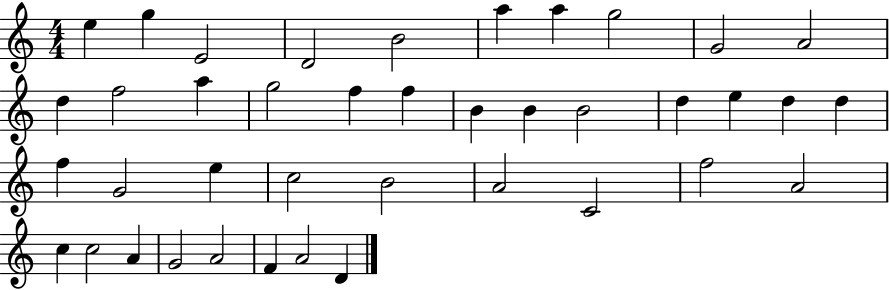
X:1
T:
M:4/4
L:1/8
K:C
e2 g2 E4 | D4 B4 | a2 a2 g4 | G4 A4 |
d2 f4 a2 | g4 f2 f2 | B2 B2 B4 | d2 e2 d2 d2 |
f2 G4 e2 | c4 B4 | A4 C4 | f4 A4 |
c2 c4 A2 | G4 A4 | F2 A4 D2 |]